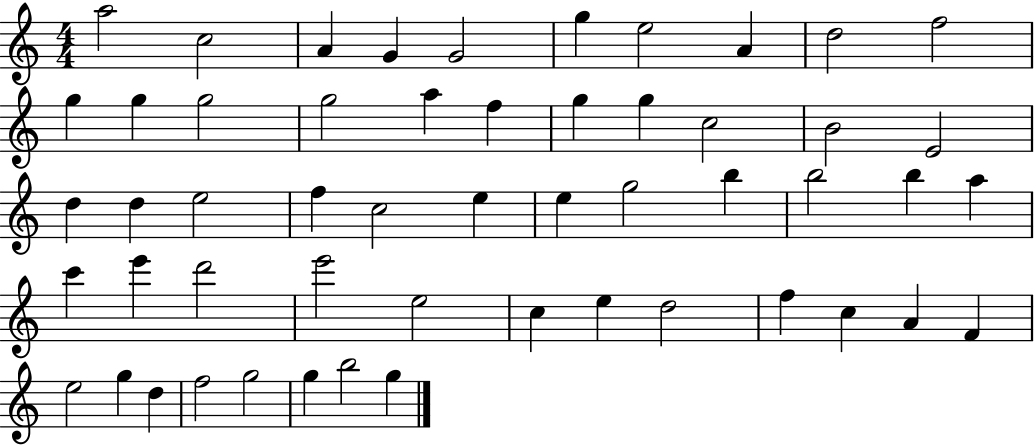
X:1
T:
M:4/4
L:1/8
K:C
a4 c4 | A2 G2 G4 | g2 e4 A2 | d4 f4 |
g2 g2 g4 | g4 a2 f2 | g2 g2 c4 | B4 E4 |
d2 d2 e4 | f2 c4 e2 | e2 g4 b2 | b4 b2 a2 |
c'2 e'2 d'4 | e'4 e4 | c2 e2 d4 | f2 c2 A2 F2 |
e4 g2 d2 | f4 g4 | g2 b4 g2 |]